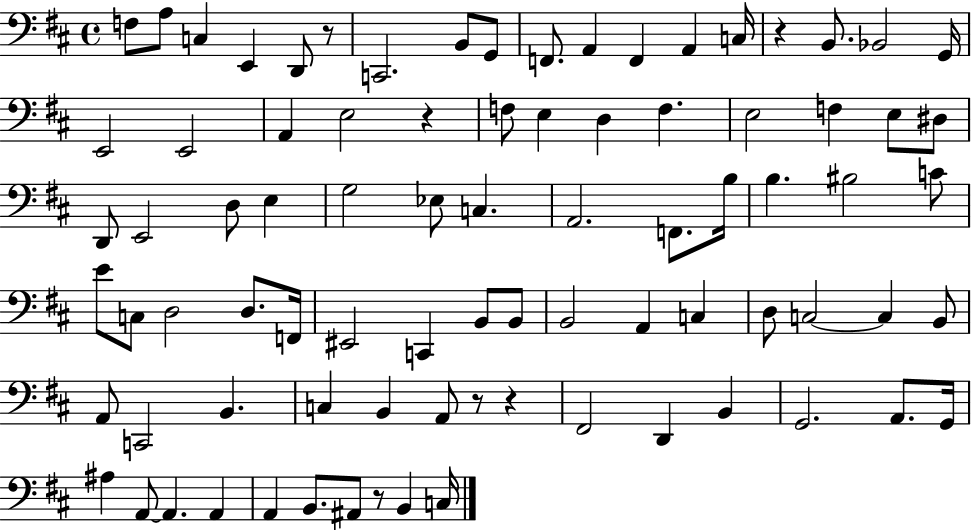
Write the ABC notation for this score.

X:1
T:
M:C
L:1/8
K:D clef=bass
=F, A, =C,2 E,,2 D,, z | =C,,6 B,, G,, | =F,,3/2 A,,2 =F,,2 A,,2 =C,/2 | z2 B,,3/2 _B,,4 G,,/2 |
E,,4 E,,4 | A,,2 E,4 z2 | =F, E,2 D,2 =F,3 | E,4 =F,2 E, ^D, |
D,, E,,4 D, E,2 | G,4 _E, =C,3 | A,,6 =F,,3/2 B,/2 | B,3 ^B,4 =C |
E =C, D,4 D,3/2 =F,,/2 | ^E,,4 =C,,2 B,, B,, | B,,4 A,,2 =C,2 | D, =C,4- =C,2 B,, |
A,, =C,,4 B,,3 | =C,2 B,,2 A,, z z2 | F,,4 D,,2 B,,2 | G,,6 A,,3/2 G,,/2 |
^A,2 =A,,- =A,,3 =A,,2 | A,,2 B,,3/2 ^A,, z B,,2 =C,/2 |]